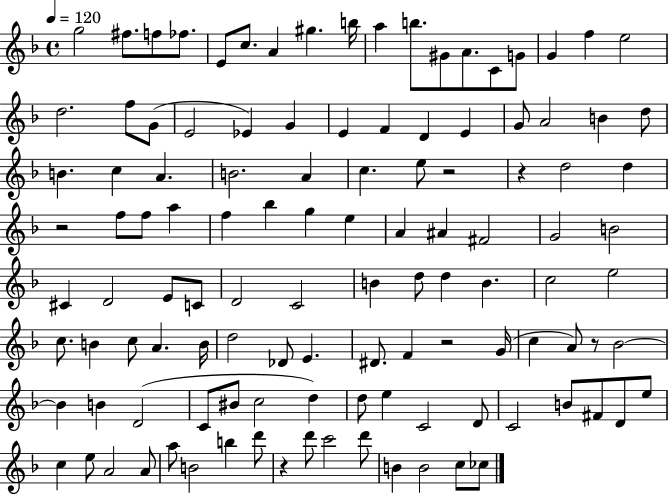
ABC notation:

X:1
T:
M:C
L:1/8
Q:1/4=120
K:F
g4 ^f3/2 =f _f3/2 | E c3/2 A2 ^g3 =b/2 | a2 =b3/2 ^G A3/2 C =G | G2 f2 e4 |
d6 f (G | E4 _E2) G2 | E2 F2 D2 E2 | G A4 =B2 d |
=B3 c2 A3 | =B6 A2 | c3 e z4 | z2 d4 d2 |
z4 f f a2 | f2 b2 g2 e2 | A2 ^A2 ^F4 | G4 =B4 |
^C2 D4 E =C | D4 C4 | =B2 d d2 =B3 | c4 e4 |
c3/2 =B2 c A3 =B/2 | d4 _D E3 | ^D3/2 F2 z4 (G/2 | c2 A) z B4- |
B2 =B2 (D4 | C ^B c4 d2) | d e2 C4 D | C4 =B ^F D e |
c2 e A4 A | a =B4 =b2 d' | z2 d' c'4 d' | =B2 =B4 c _c |]